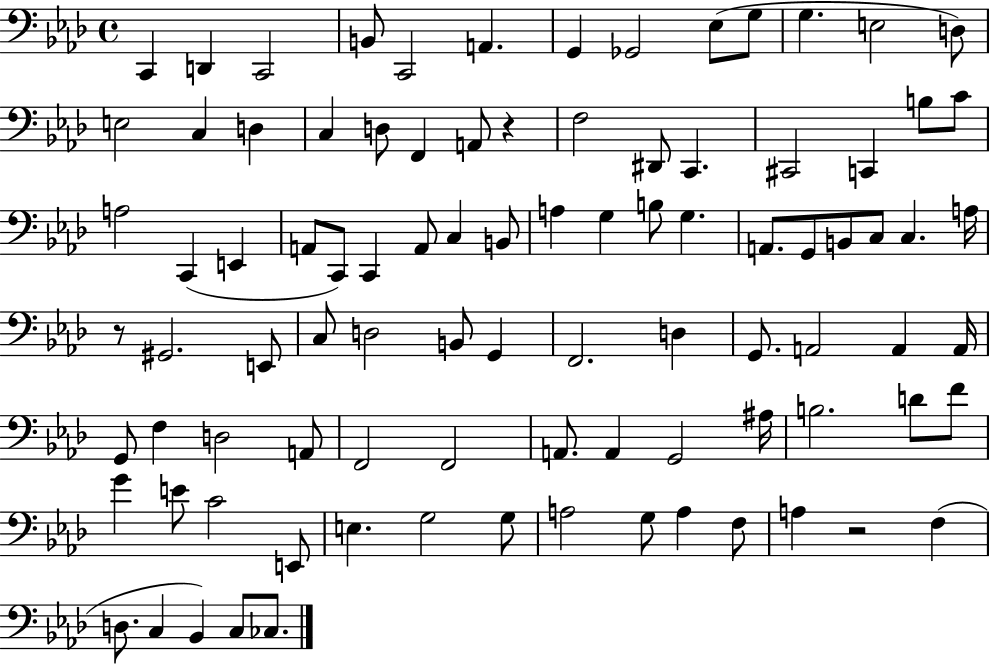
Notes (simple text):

C2/q D2/q C2/h B2/e C2/h A2/q. G2/q Gb2/h Eb3/e G3/e G3/q. E3/h D3/e E3/h C3/q D3/q C3/q D3/e F2/q A2/e R/q F3/h D#2/e C2/q. C#2/h C2/q B3/e C4/e A3/h C2/q E2/q A2/e C2/e C2/q A2/e C3/q B2/e A3/q G3/q B3/e G3/q. A2/e. G2/e B2/e C3/e C3/q. A3/s R/e G#2/h. E2/e C3/e D3/h B2/e G2/q F2/h. D3/q G2/e. A2/h A2/q A2/s G2/e F3/q D3/h A2/e F2/h F2/h A2/e. A2/q G2/h A#3/s B3/h. D4/e F4/e G4/q E4/e C4/h E2/e E3/q. G3/h G3/e A3/h G3/e A3/q F3/e A3/q R/h F3/q D3/e. C3/q Bb2/q C3/e Cb3/e.